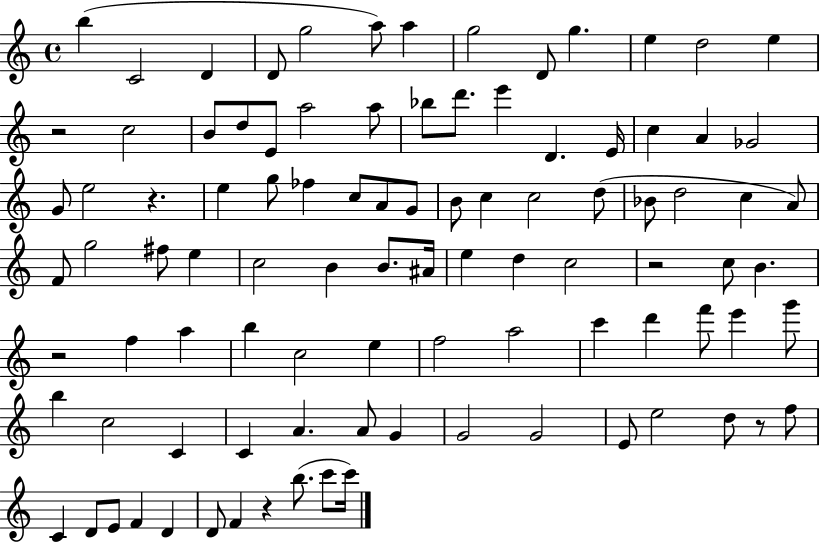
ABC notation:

X:1
T:
M:C
L:1/8
K:C
(b2 C4 D2 | D g4 a) a2 | g4 D g3 | e2 d4 e2 |
z4 c4 | B d E a4 a | _b d'3/2 e'2 D3 E/2 | c2 A2 _G4 |
G e4 z3 | e2 g _f2 c A G | B c2 c4 (d | _B d4 c2 A) |
F g4 ^f e2 | c4 B2 B3/2 ^A/2 | e2 d2 c4 | z4 c B3 |
z4 f2 a2 | b2 c4 e2 | f4 a4 | c'2 d'2 f' e'2 g' |
b2 c4 C2 | C2 A3 A G2 | G4 G4 | E e4 d z f |
C2 D E F2 D2 | D F2 z2 (b3/2 c' c'/2) |]